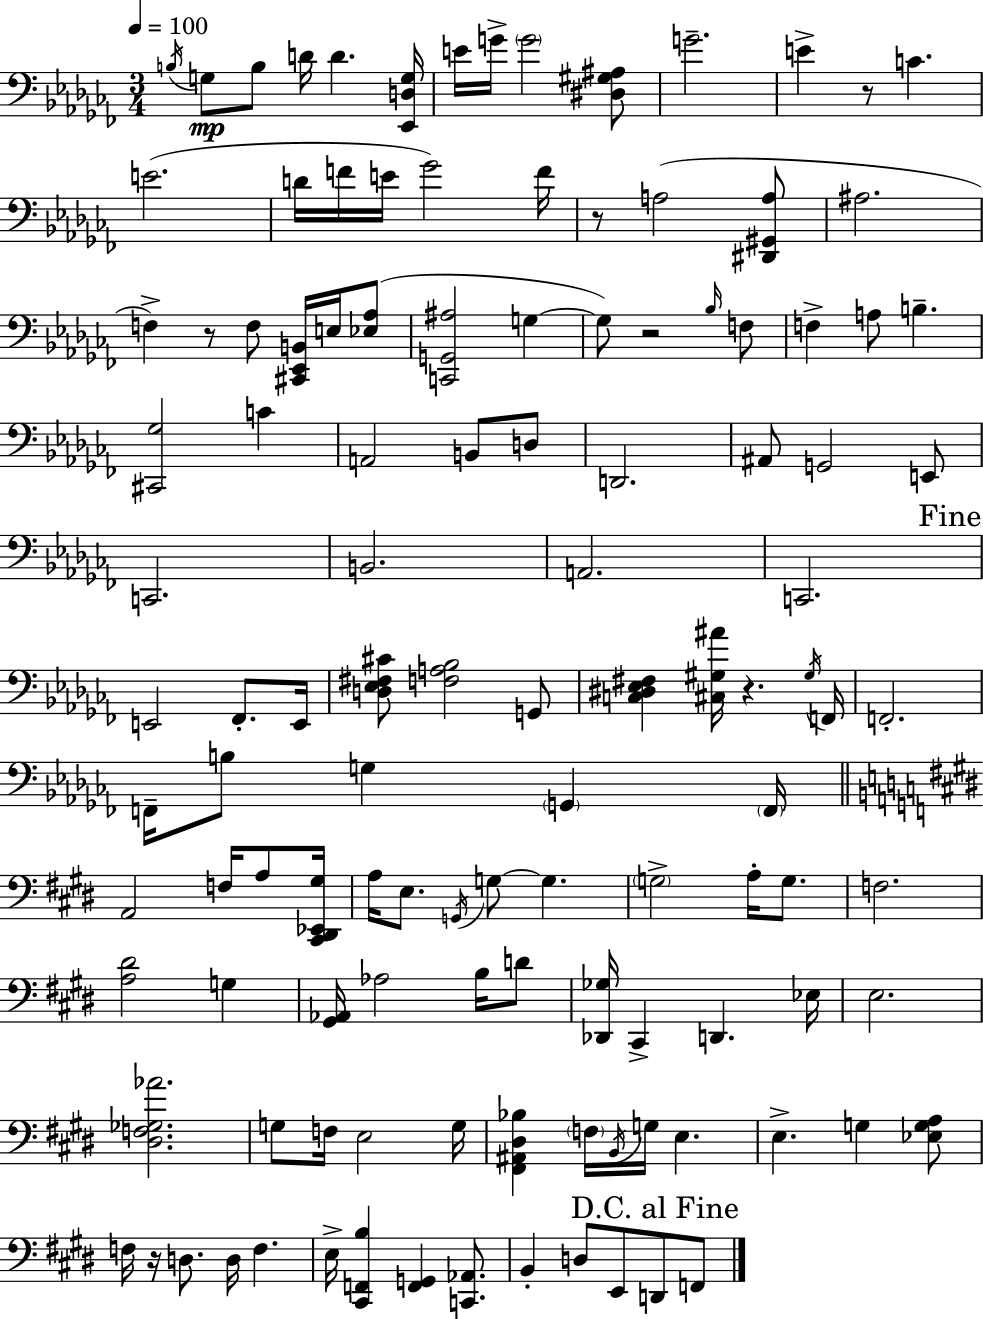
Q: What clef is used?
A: bass